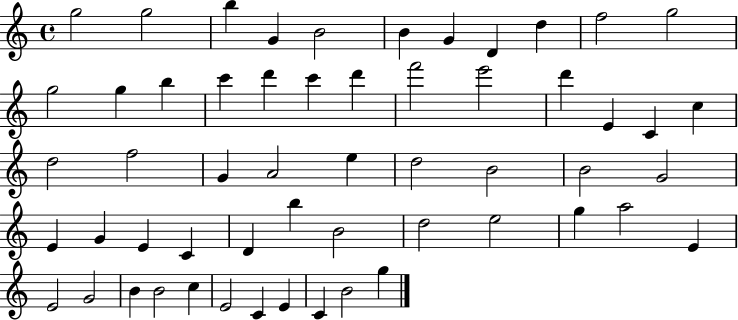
G5/h G5/h B5/q G4/q B4/h B4/q G4/q D4/q D5/q F5/h G5/h G5/h G5/q B5/q C6/q D6/q C6/q D6/q F6/h E6/h D6/q E4/q C4/q C5/q D5/h F5/h G4/q A4/h E5/q D5/h B4/h B4/h G4/h E4/q G4/q E4/q C4/q D4/q B5/q B4/h D5/h E5/h G5/q A5/h E4/q E4/h G4/h B4/q B4/h C5/q E4/h C4/q E4/q C4/q B4/h G5/q